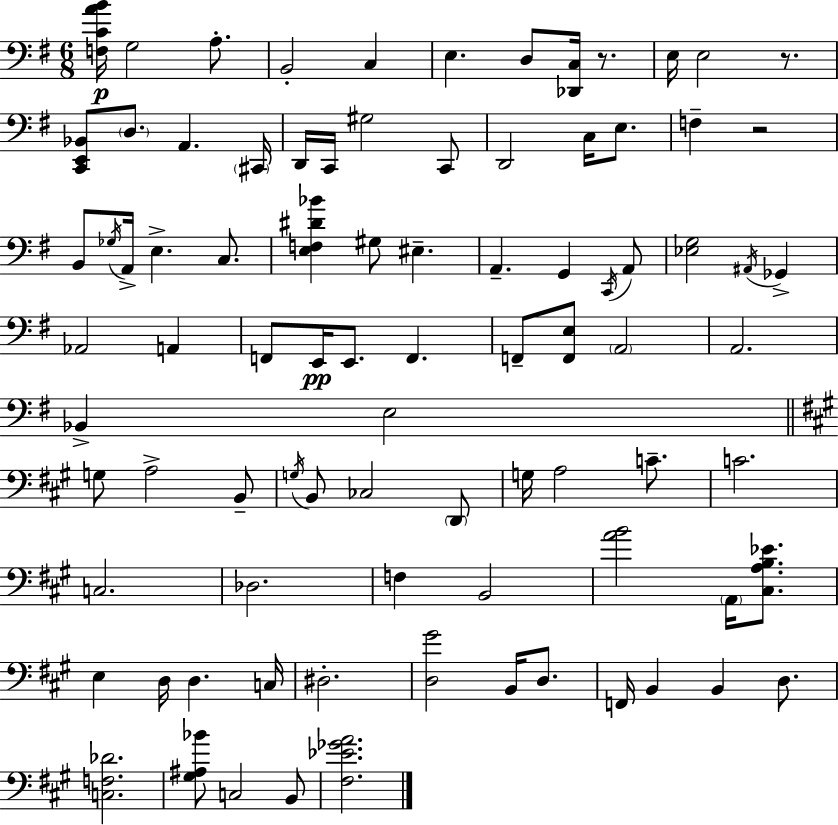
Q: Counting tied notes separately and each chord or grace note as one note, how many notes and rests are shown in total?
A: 87